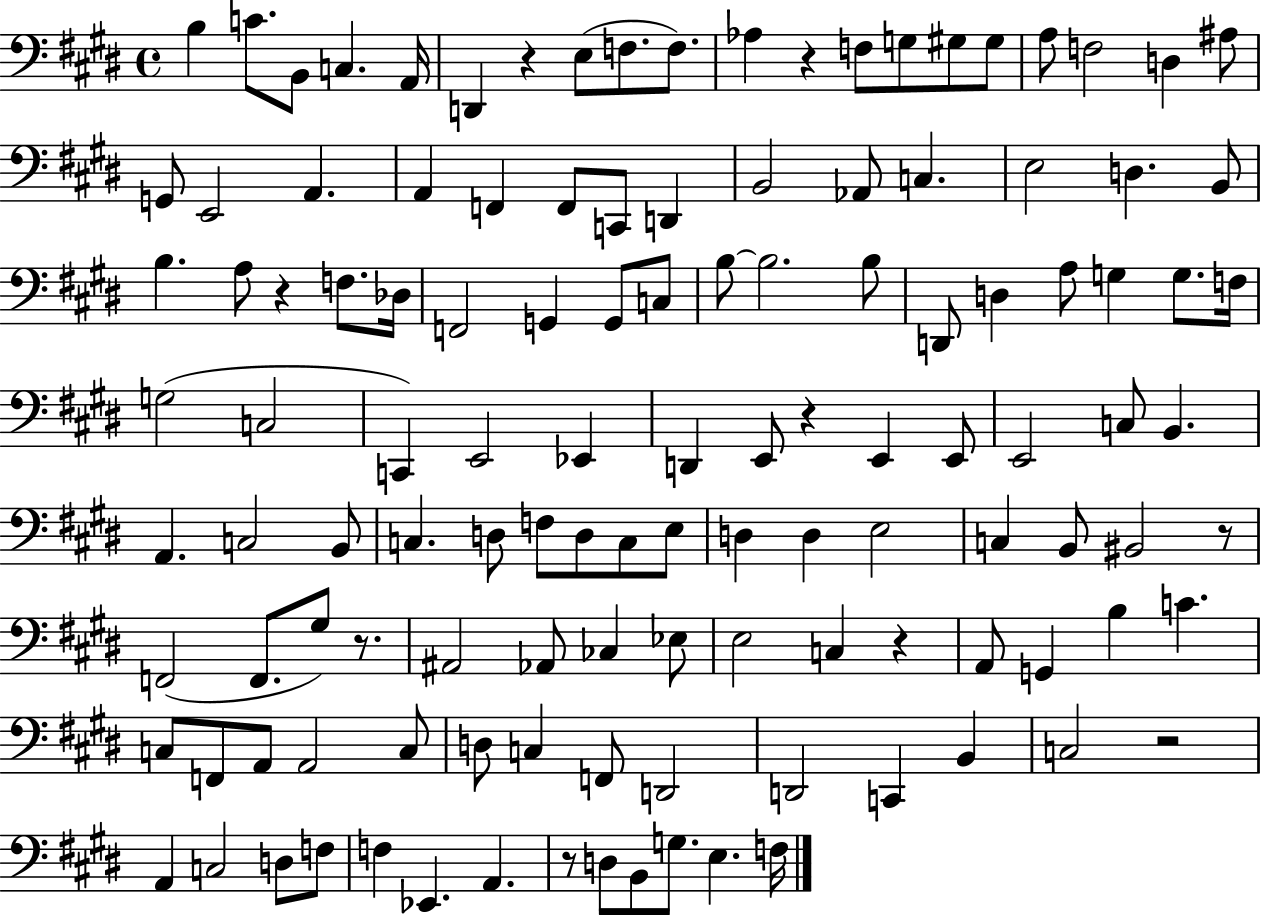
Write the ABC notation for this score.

X:1
T:
M:C
L:1/8
K:E clef=bass
B,2 =C3/2 B,, =C,3 A,,/2 | =D,,2 z2 (E, =F,3/2 =F,3/2) | _A,2 z2 =F, =G, ^G, ^G, | A, =F,4 =D,2 ^A, |
=G,, E,,4 A,,3 | A,,2 =F,,2 =F,, =C,, =D,,2 | B,,4 _A,, =C,3 | E,4 =D,3 B,, |
B,3 A, z2 =F,3/2 _D,/2 | =F,,4 =G,,2 =G,, =C, | B,- B,6 B, | =D,, =D,2 A, =G,2 =G,3/2 =F,/2 |
(=G,4 =C,4 | =C,,2) E,,4 _E,,2 | =D,,2 E,, z2 E,,2 E,, | E,,4 =C, B,,3 |
A,,3 =C,4 B,, | =C,3 =D, =F, =D, =C, E, | =D,2 =D,2 E,4 | =C,2 B,, ^B,,4 z |
(=F,,4 =F,,3/2 G,) z3/2 | ^A,,4 _A,, _C,2 _E, | E,4 =C,2 z2 | A,, =G,,2 B,2 =C3 |
=C, =F,, A,, A,,4 =C, | =D, =C,2 =F,, =D,,4 | =D,,4 =C,,2 B,,2 | =C,4 z4 |
A,,2 =C,4 =D, =F, | =F,2 _E,,3 A,,3 | z =D, B,, =G,3/2 E,3 =F,/2 |]